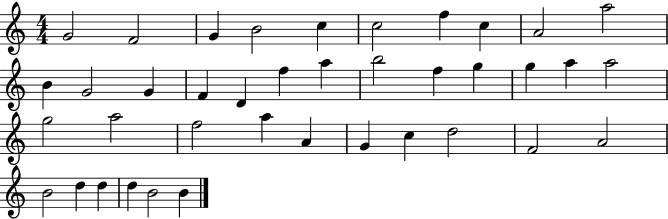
{
  \clef treble
  \numericTimeSignature
  \time 4/4
  \key c \major
  g'2 f'2 | g'4 b'2 c''4 | c''2 f''4 c''4 | a'2 a''2 | \break b'4 g'2 g'4 | f'4 d'4 f''4 a''4 | b''2 f''4 g''4 | g''4 a''4 a''2 | \break g''2 a''2 | f''2 a''4 a'4 | g'4 c''4 d''2 | f'2 a'2 | \break b'2 d''4 d''4 | d''4 b'2 b'4 | \bar "|."
}